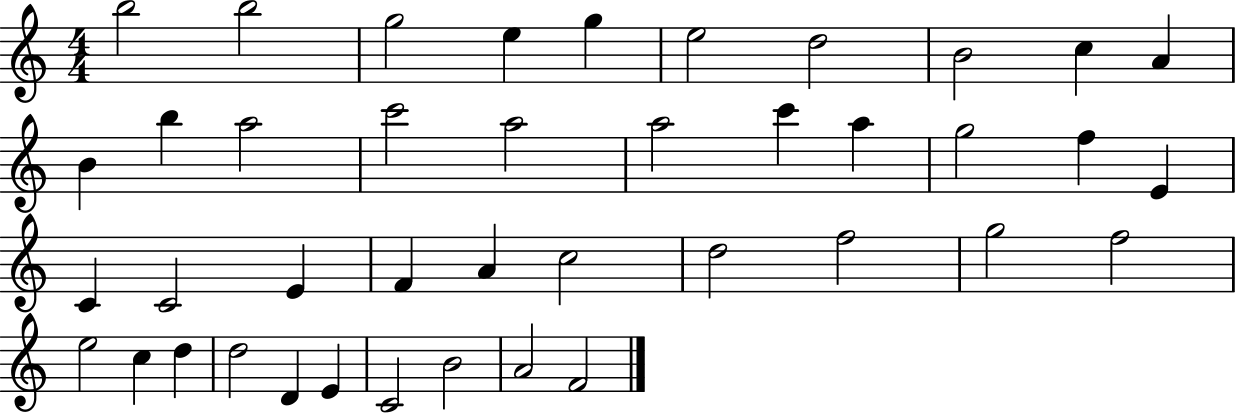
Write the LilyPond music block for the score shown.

{
  \clef treble
  \numericTimeSignature
  \time 4/4
  \key c \major
  b''2 b''2 | g''2 e''4 g''4 | e''2 d''2 | b'2 c''4 a'4 | \break b'4 b''4 a''2 | c'''2 a''2 | a''2 c'''4 a''4 | g''2 f''4 e'4 | \break c'4 c'2 e'4 | f'4 a'4 c''2 | d''2 f''2 | g''2 f''2 | \break e''2 c''4 d''4 | d''2 d'4 e'4 | c'2 b'2 | a'2 f'2 | \break \bar "|."
}